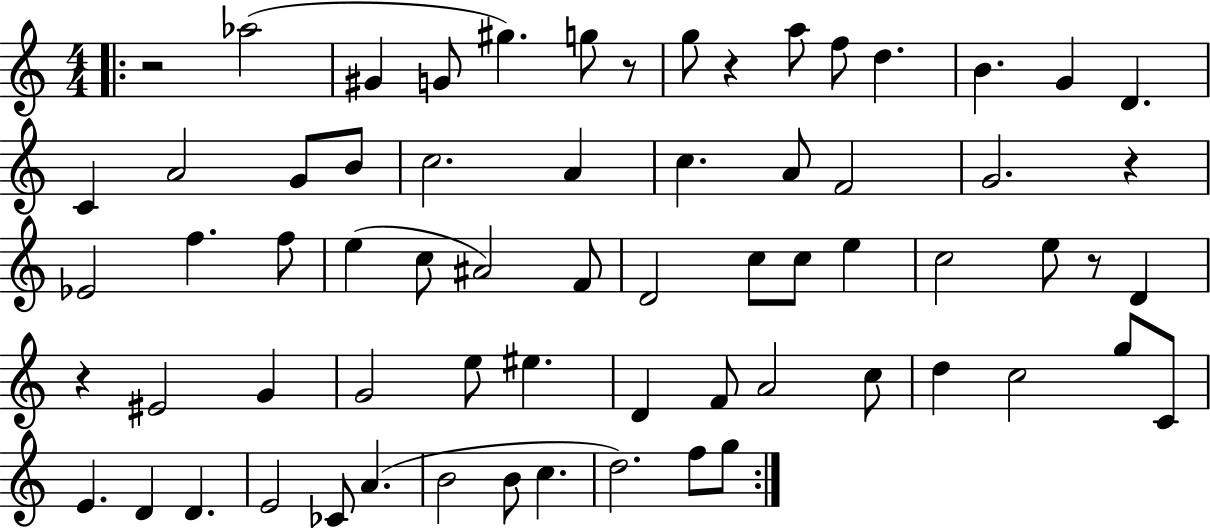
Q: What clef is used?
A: treble